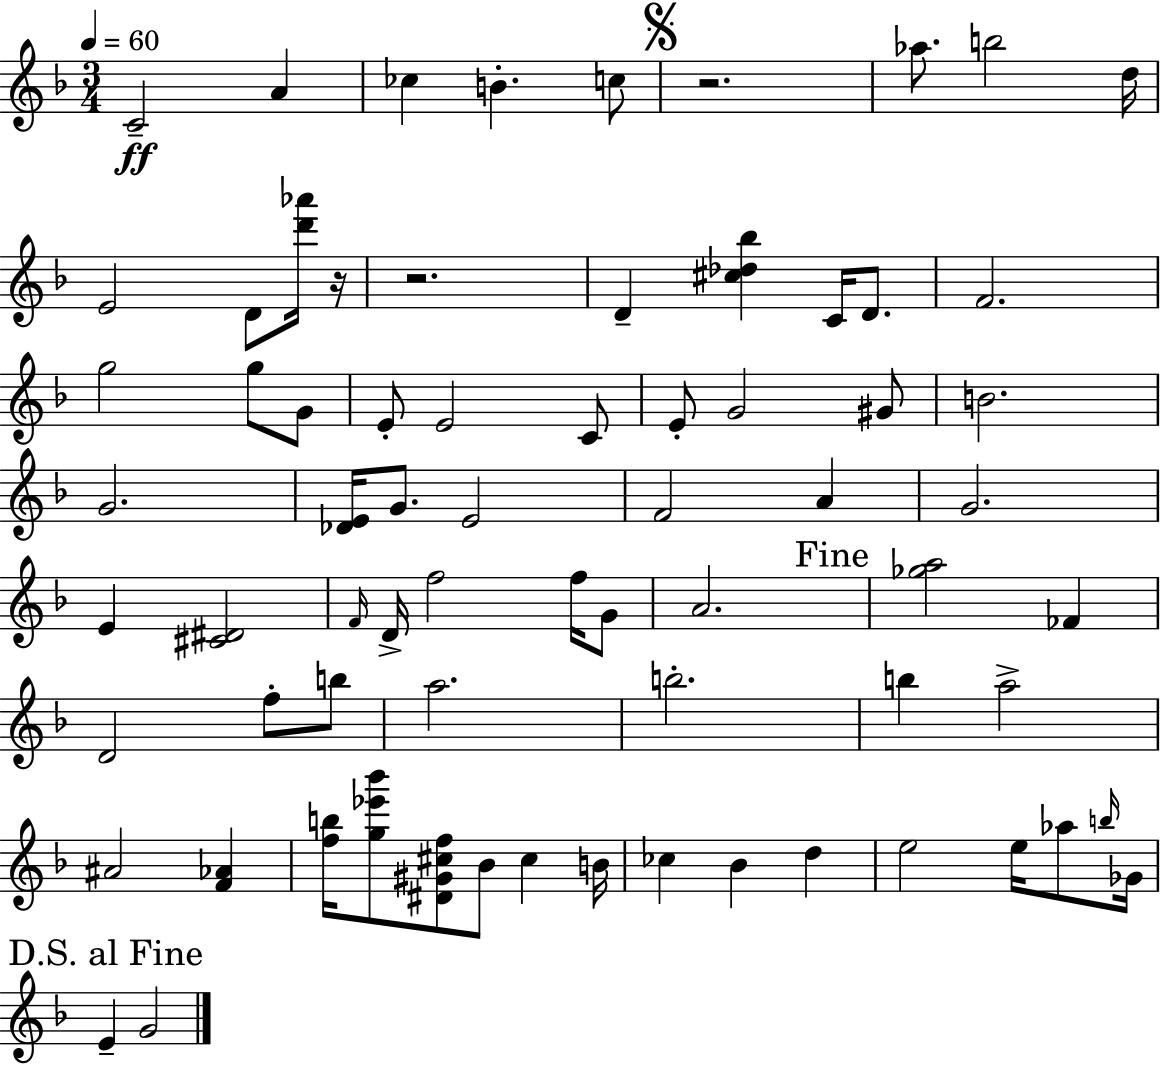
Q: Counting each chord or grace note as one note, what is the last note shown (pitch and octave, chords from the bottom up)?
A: G4